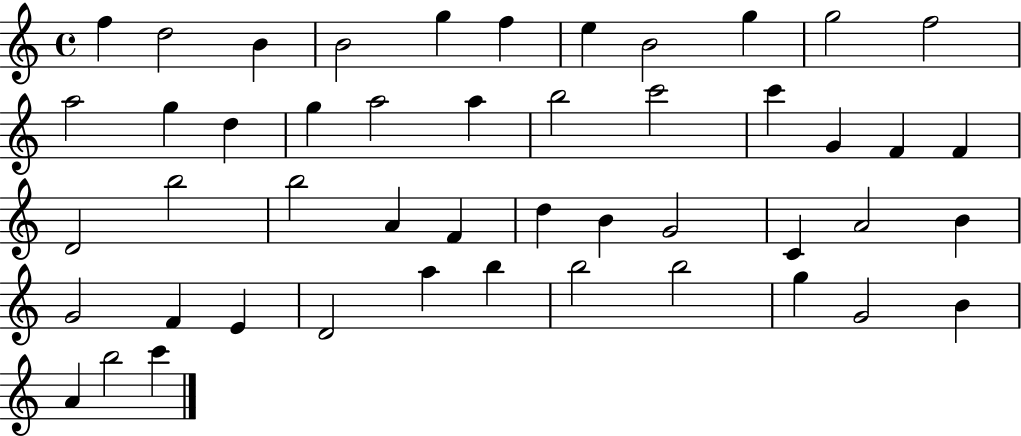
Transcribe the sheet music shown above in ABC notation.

X:1
T:
M:C
L:1/8
K:C
f2 d4 B2 | B4 g2 f2 | e2 B4 g2 | g4 f4 |
a4 g2 d2 | g2 a4 a2 | b4 c'4 | c'2 G2 F2 F2 |
D4 b4 | b4 A2 F2 | d2 B2 G4 | C2 A4 B2 |
G4 F2 E2 | D4 a2 b2 | b4 b4 | g2 G4 B2 |
A2 b4 c'2 |]